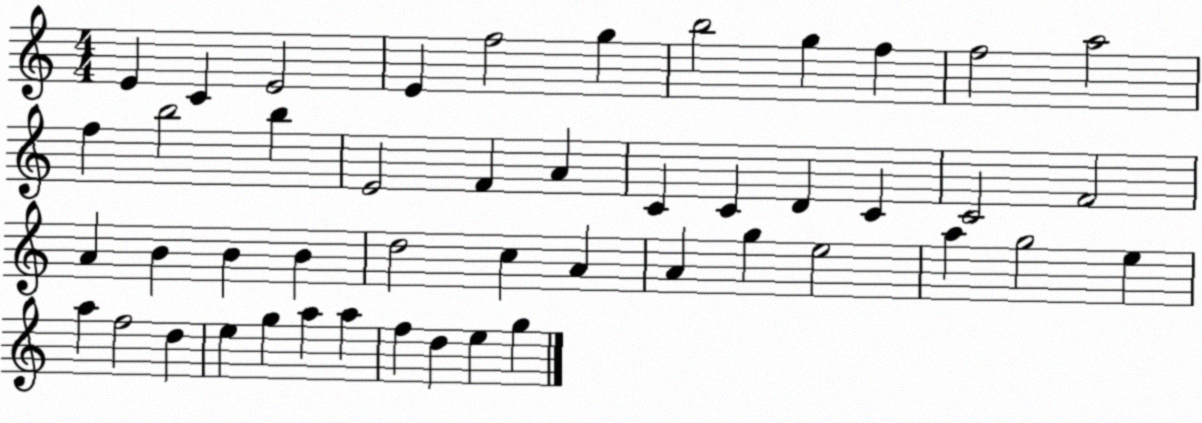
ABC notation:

X:1
T:
M:4/4
L:1/8
K:C
E2 C2 E4 | E2 f4 g2 | b4 g2 f2 | f4 a4 |
f2 b4 b2 | E4 F2 A2 | C2 C2 D2 C2 | C4 F4 |
A2 B2 B2 B2 | d4 c2 A2 | A2 g2 e4 | a2 g4 e2 |
a2 f4 d2 | e2 g2 a2 a2 | f2 d2 e2 g2 |]